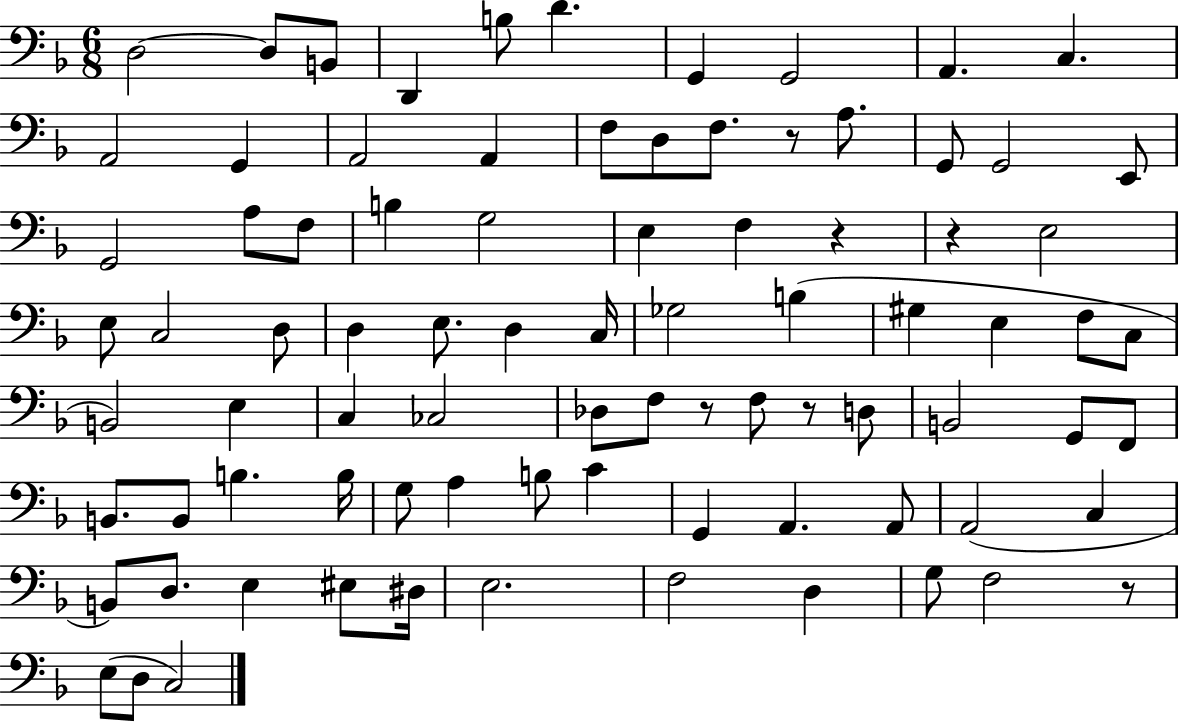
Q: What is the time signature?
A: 6/8